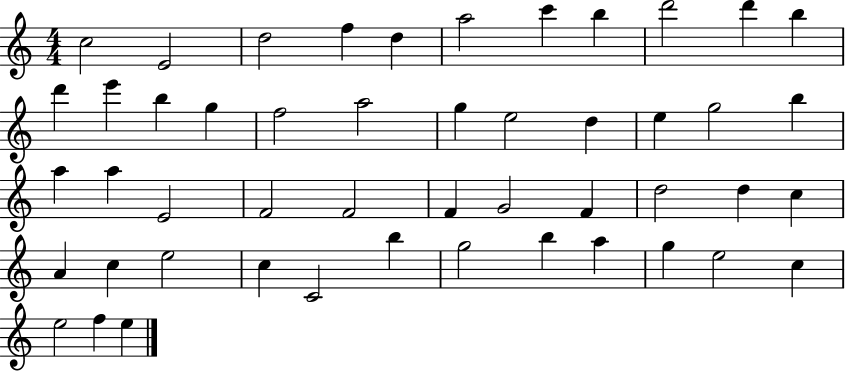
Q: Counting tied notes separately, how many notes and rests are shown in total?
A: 49